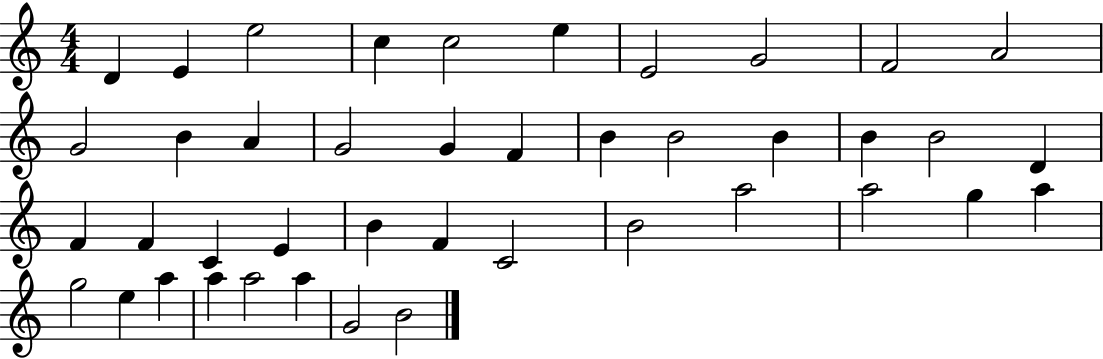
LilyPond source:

{
  \clef treble
  \numericTimeSignature
  \time 4/4
  \key c \major
  d'4 e'4 e''2 | c''4 c''2 e''4 | e'2 g'2 | f'2 a'2 | \break g'2 b'4 a'4 | g'2 g'4 f'4 | b'4 b'2 b'4 | b'4 b'2 d'4 | \break f'4 f'4 c'4 e'4 | b'4 f'4 c'2 | b'2 a''2 | a''2 g''4 a''4 | \break g''2 e''4 a''4 | a''4 a''2 a''4 | g'2 b'2 | \bar "|."
}